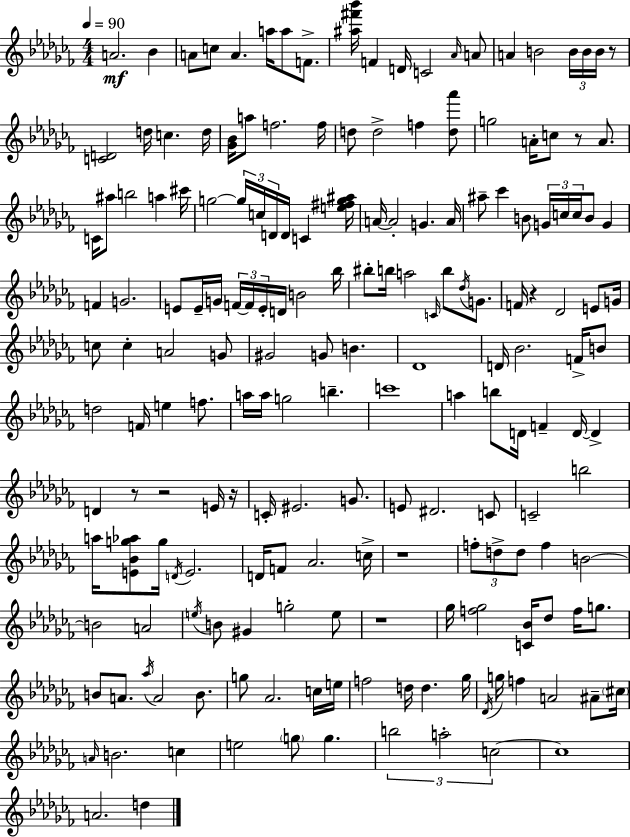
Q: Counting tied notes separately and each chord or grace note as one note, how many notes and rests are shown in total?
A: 184